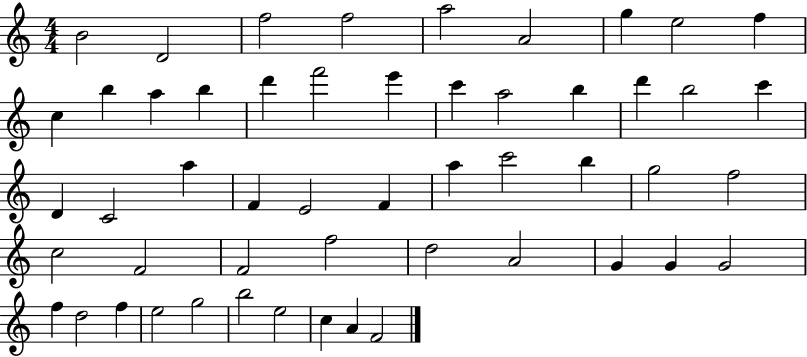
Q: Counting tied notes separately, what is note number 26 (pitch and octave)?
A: F4